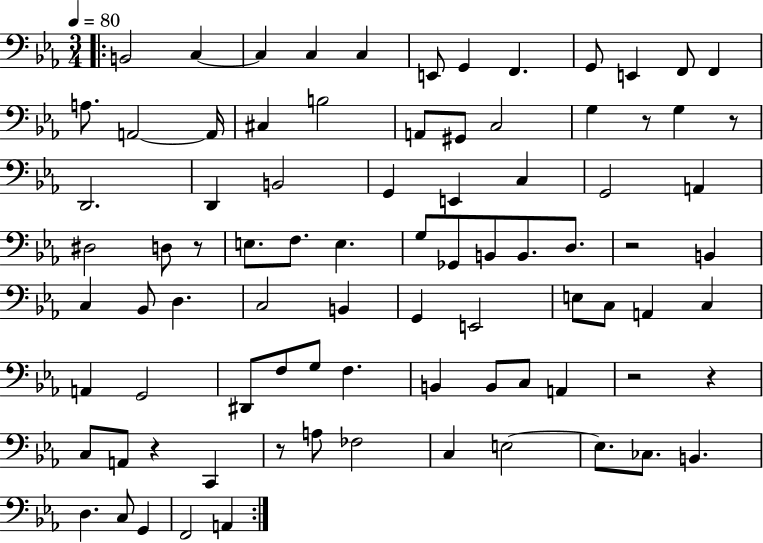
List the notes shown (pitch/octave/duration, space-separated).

B2/h C3/q C3/q C3/q C3/q E2/e G2/q F2/q. G2/e E2/q F2/e F2/q A3/e. A2/h A2/s C#3/q B3/h A2/e G#2/e C3/h G3/q R/e G3/q R/e D2/h. D2/q B2/h G2/q E2/q C3/q G2/h A2/q D#3/h D3/e R/e E3/e. F3/e. E3/q. G3/e Gb2/e B2/e B2/e. D3/e. R/h B2/q C3/q Bb2/e D3/q. C3/h B2/q G2/q E2/h E3/e C3/e A2/q C3/q A2/q G2/h D#2/e F3/e G3/e F3/q. B2/q B2/e C3/e A2/q R/h R/q C3/e A2/e R/q C2/q R/e A3/e Fb3/h C3/q E3/h E3/e. Cb3/e. B2/q. D3/q. C3/e G2/q F2/h A2/q